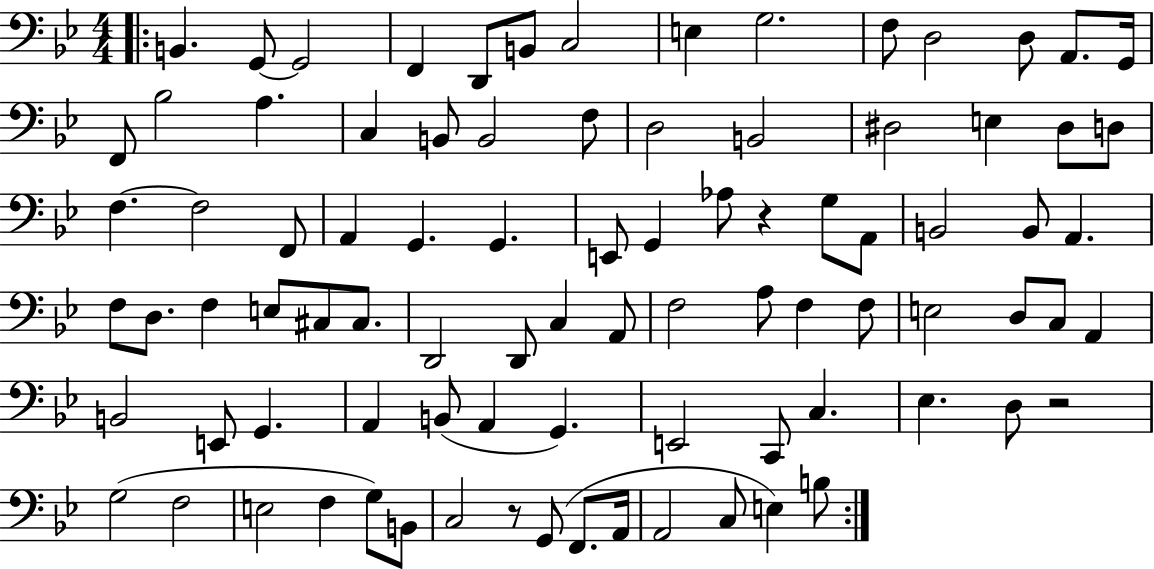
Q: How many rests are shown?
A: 3